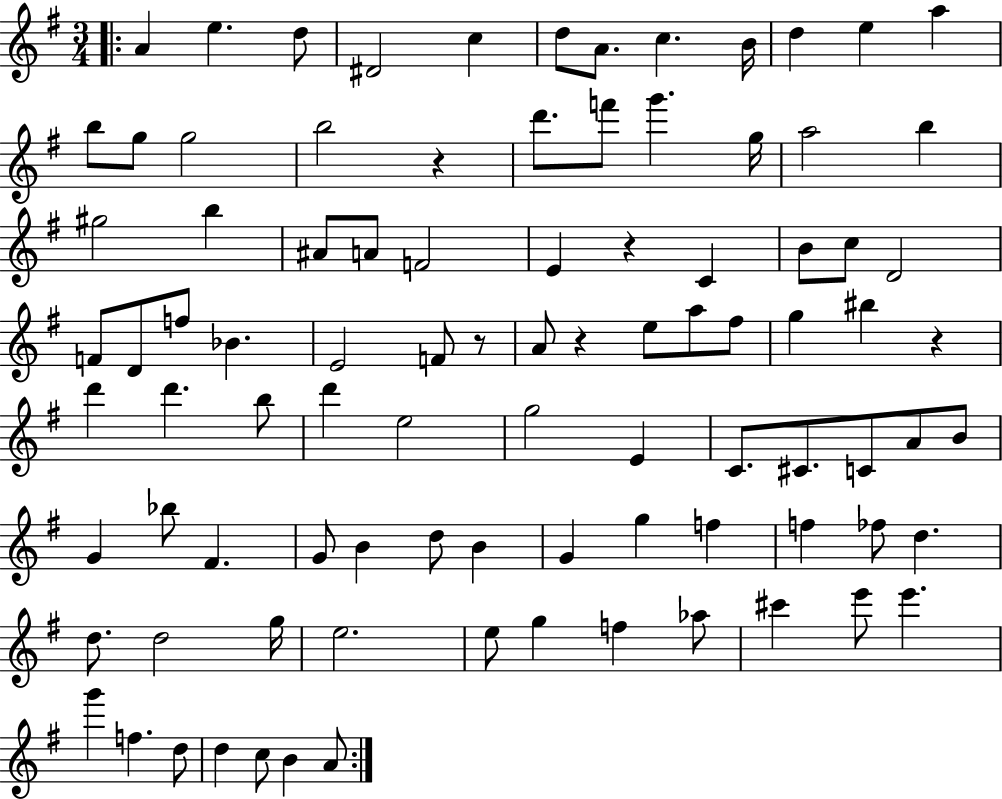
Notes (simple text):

A4/q E5/q. D5/e D#4/h C5/q D5/e A4/e. C5/q. B4/s D5/q E5/q A5/q B5/e G5/e G5/h B5/h R/q D6/e. F6/e G6/q. G5/s A5/h B5/q G#5/h B5/q A#4/e A4/e F4/h E4/q R/q C4/q B4/e C5/e D4/h F4/e D4/e F5/e Bb4/q. E4/h F4/e R/e A4/e R/q E5/e A5/e F#5/e G5/q B#5/q R/q D6/q D6/q. B5/e D6/q E5/h G5/h E4/q C4/e. C#4/e. C4/e A4/e B4/e G4/q Bb5/e F#4/q. G4/e B4/q D5/e B4/q G4/q G5/q F5/q F5/q Fb5/e D5/q. D5/e. D5/h G5/s E5/h. E5/e G5/q F5/q Ab5/e C#6/q E6/e E6/q. G6/q F5/q. D5/e D5/q C5/e B4/q A4/e